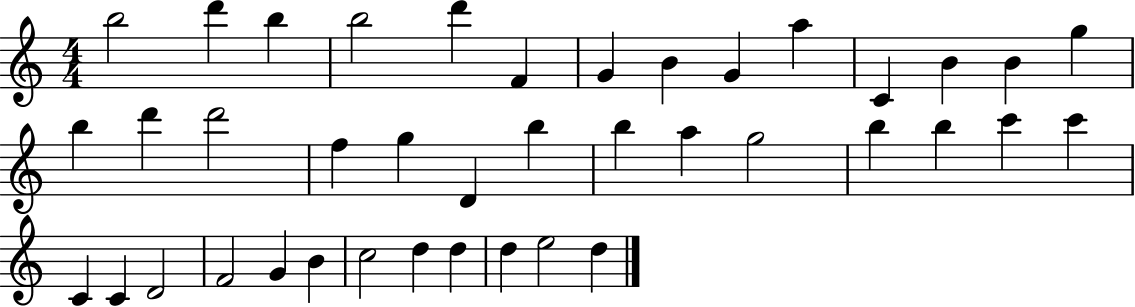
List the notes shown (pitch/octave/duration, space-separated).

B5/h D6/q B5/q B5/h D6/q F4/q G4/q B4/q G4/q A5/q C4/q B4/q B4/q G5/q B5/q D6/q D6/h F5/q G5/q D4/q B5/q B5/q A5/q G5/h B5/q B5/q C6/q C6/q C4/q C4/q D4/h F4/h G4/q B4/q C5/h D5/q D5/q D5/q E5/h D5/q